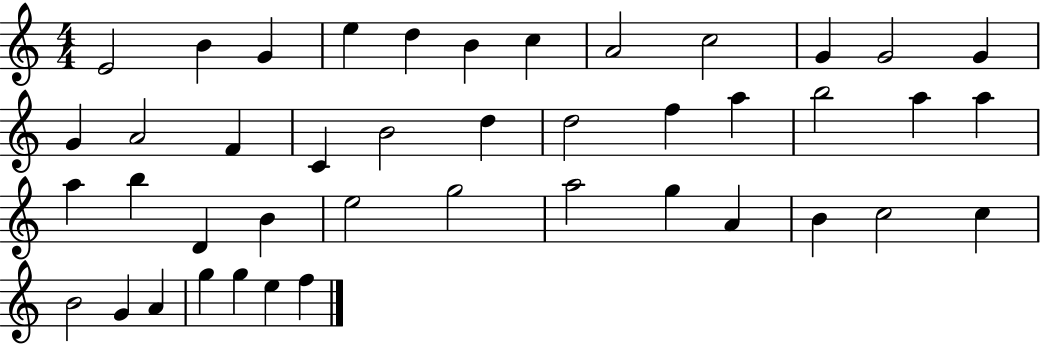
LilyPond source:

{
  \clef treble
  \numericTimeSignature
  \time 4/4
  \key c \major
  e'2 b'4 g'4 | e''4 d''4 b'4 c''4 | a'2 c''2 | g'4 g'2 g'4 | \break g'4 a'2 f'4 | c'4 b'2 d''4 | d''2 f''4 a''4 | b''2 a''4 a''4 | \break a''4 b''4 d'4 b'4 | e''2 g''2 | a''2 g''4 a'4 | b'4 c''2 c''4 | \break b'2 g'4 a'4 | g''4 g''4 e''4 f''4 | \bar "|."
}